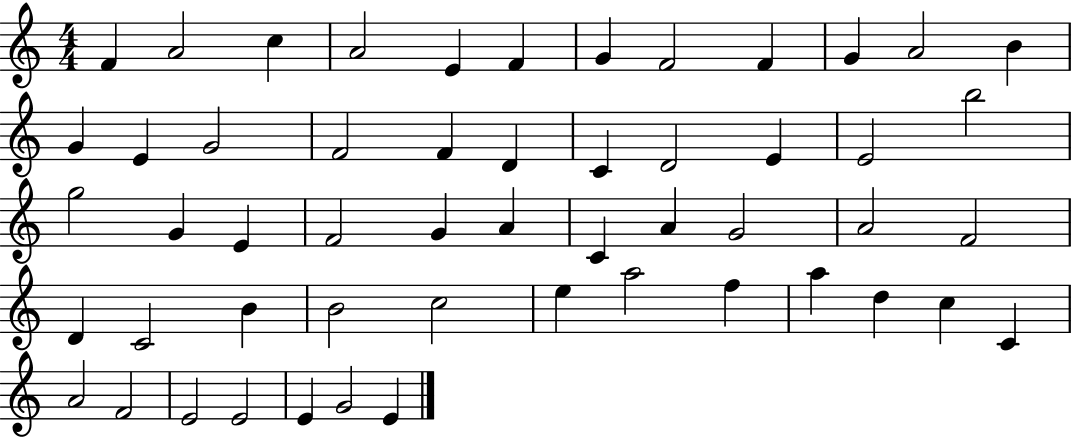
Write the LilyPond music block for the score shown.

{
  \clef treble
  \numericTimeSignature
  \time 4/4
  \key c \major
  f'4 a'2 c''4 | a'2 e'4 f'4 | g'4 f'2 f'4 | g'4 a'2 b'4 | \break g'4 e'4 g'2 | f'2 f'4 d'4 | c'4 d'2 e'4 | e'2 b''2 | \break g''2 g'4 e'4 | f'2 g'4 a'4 | c'4 a'4 g'2 | a'2 f'2 | \break d'4 c'2 b'4 | b'2 c''2 | e''4 a''2 f''4 | a''4 d''4 c''4 c'4 | \break a'2 f'2 | e'2 e'2 | e'4 g'2 e'4 | \bar "|."
}